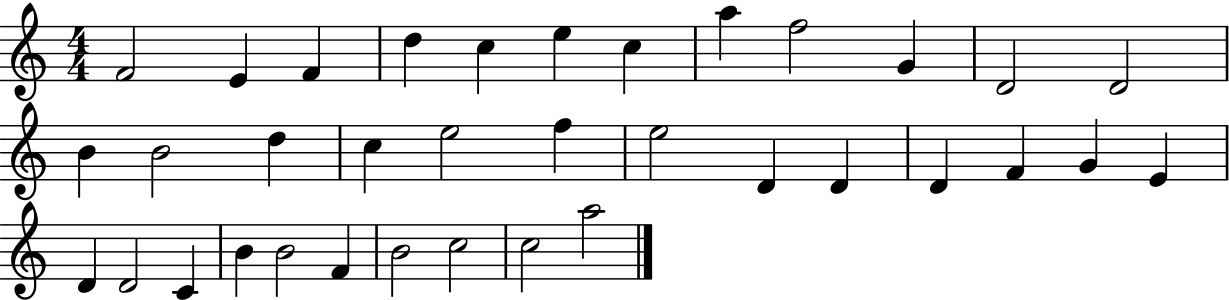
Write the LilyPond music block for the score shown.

{
  \clef treble
  \numericTimeSignature
  \time 4/4
  \key c \major
  f'2 e'4 f'4 | d''4 c''4 e''4 c''4 | a''4 f''2 g'4 | d'2 d'2 | \break b'4 b'2 d''4 | c''4 e''2 f''4 | e''2 d'4 d'4 | d'4 f'4 g'4 e'4 | \break d'4 d'2 c'4 | b'4 b'2 f'4 | b'2 c''2 | c''2 a''2 | \break \bar "|."
}